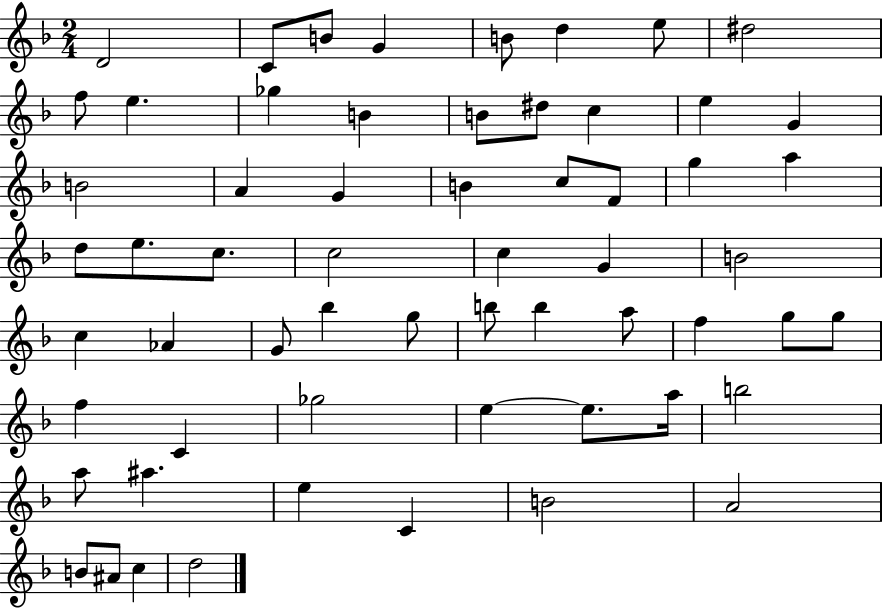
{
  \clef treble
  \numericTimeSignature
  \time 2/4
  \key f \major
  d'2 | c'8 b'8 g'4 | b'8 d''4 e''8 | dis''2 | \break f''8 e''4. | ges''4 b'4 | b'8 dis''8 c''4 | e''4 g'4 | \break b'2 | a'4 g'4 | b'4 c''8 f'8 | g''4 a''4 | \break d''8 e''8. c''8. | c''2 | c''4 g'4 | b'2 | \break c''4 aes'4 | g'8 bes''4 g''8 | b''8 b''4 a''8 | f''4 g''8 g''8 | \break f''4 c'4 | ges''2 | e''4~ e''8. a''16 | b''2 | \break a''8 ais''4. | e''4 c'4 | b'2 | a'2 | \break b'8 ais'8 c''4 | d''2 | \bar "|."
}